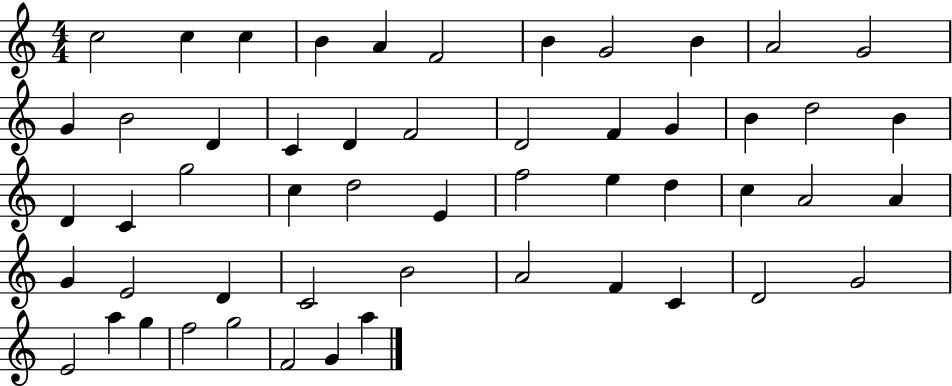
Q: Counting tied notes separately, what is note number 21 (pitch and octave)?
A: B4